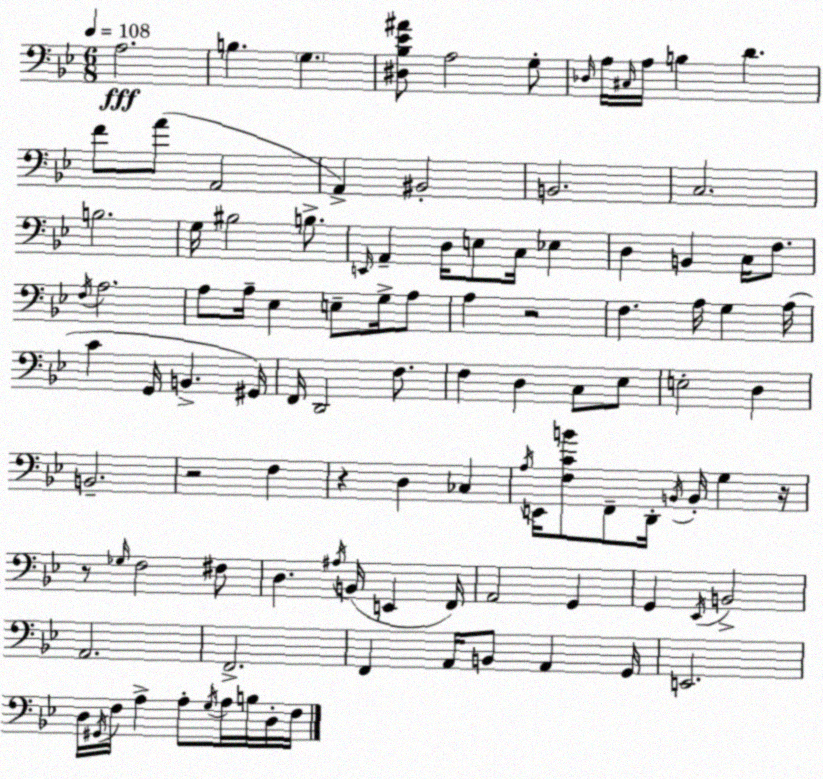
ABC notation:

X:1
T:
M:6/8
L:1/8
Q:1/4=108
K:Gm clef=bass
!fff!A,6 | =B,3 G,3 | [^D,B,E^A] =A,4 .G, | {_D,/2} A,/2 {^C,/2} A,/2 =B,2 =D3 |
F (A A,,4 | !accent!A,,2) .^B,,4 | =B,,6 | C,6 |
=B,6 | G,/2 ^B,4 !accent!=B,3/2 | {=E,,/2} !tenuto!A,,2 D,/2 =E, C,/2 _E,2 | D,2 =B,,2 C,/2 F,3/2 |
{/F,/2} A,6 | A, !tenuto!A,/2 E,2 !tenuto!=E, !accent!G,/2 A, | A,2 z4 | F,3 A,/2 G,2 (A,/2 |
C2 G,,/2 !accent!=B,,3 ^G,,/2) | F,,/2 D,,4 F,3/2 | F,2 D,2 C, E, | .=E,4 D,2 |
!tenuto!=B,,6 | z4 F,2 | z2 D,2 _C,2 | {/A,/2} =E,,/2 [F,C=B] !tenuto!F,, .D,,/2 {/=B,,/2} .=B,,/2 G,2 z/2 |
z {_G,/2} F,4 ^F, | D,3 {/^A,/2} (=B,,/2 =E,,2 F,,/2) | A,,4 G,,2 | G,,2 {/E,,/2} !accent!=B,,4 |
A,,6 | !accent!F,,6 | F,,2 A,,/2 =B,, A,,2 G,,/2 | =E,,6 |
D,/2 {/^G,,/2} F,/2 !accent!A,2 .A, {/=G,/2} A,/2 =B,/2 .D,/2 F,/2 |]